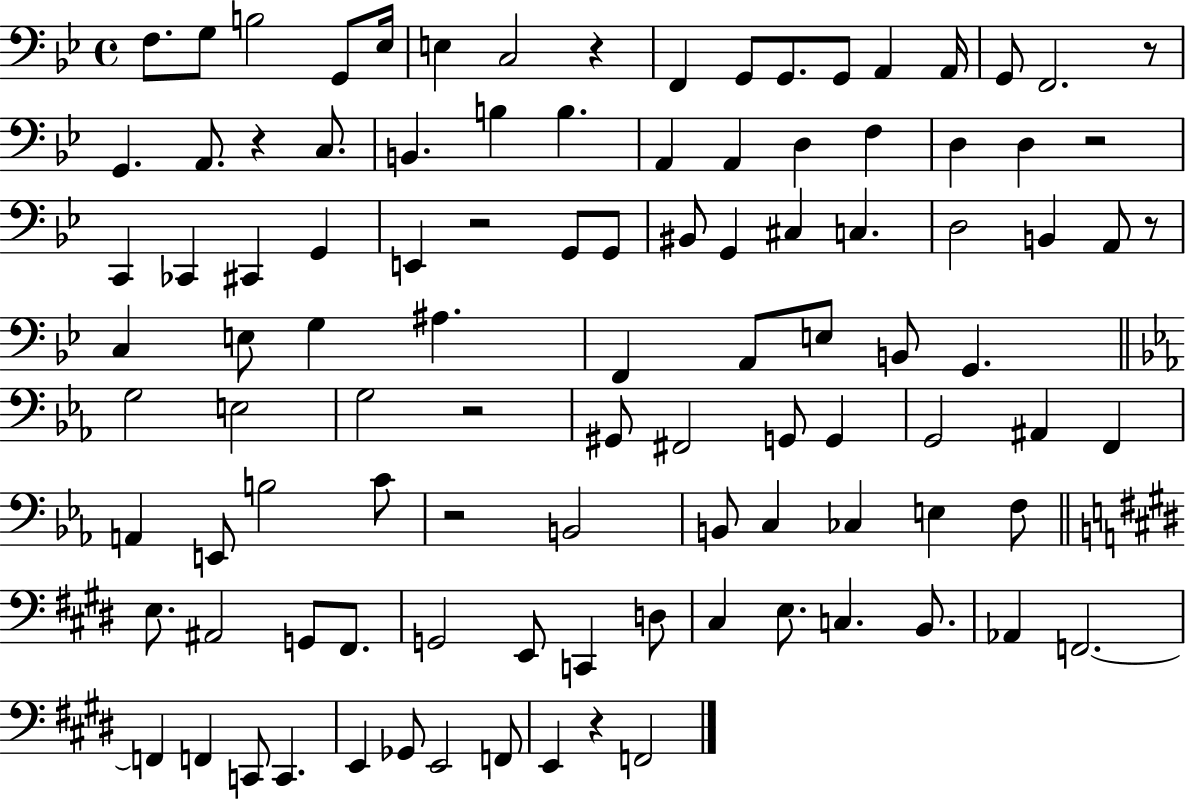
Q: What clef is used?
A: bass